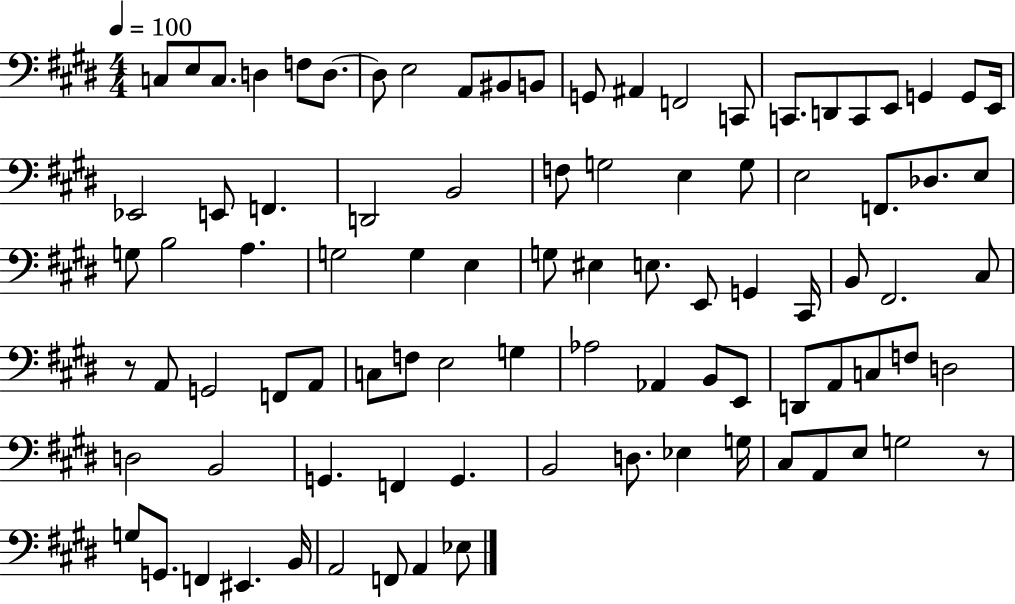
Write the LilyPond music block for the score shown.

{
  \clef bass
  \numericTimeSignature
  \time 4/4
  \key e \major
  \tempo 4 = 100
  c8 e8 c8. d4 f8 d8.~ | d8 e2 a,8 bis,8 b,8 | g,8 ais,4 f,2 c,8 | c,8. d,8 c,8 e,8 g,4 g,8 e,16 | \break ees,2 e,8 f,4. | d,2 b,2 | f8 g2 e4 g8 | e2 f,8. des8. e8 | \break g8 b2 a4. | g2 g4 e4 | g8 eis4 e8. e,8 g,4 cis,16 | b,8 fis,2. cis8 | \break r8 a,8 g,2 f,8 a,8 | c8 f8 e2 g4 | aes2 aes,4 b,8 e,8 | d,8 a,8 c8 f8 d2 | \break d2 b,2 | g,4. f,4 g,4. | b,2 d8. ees4 g16 | cis8 a,8 e8 g2 r8 | \break g8 g,8. f,4 eis,4. b,16 | a,2 f,8 a,4 ees8 | \bar "|."
}